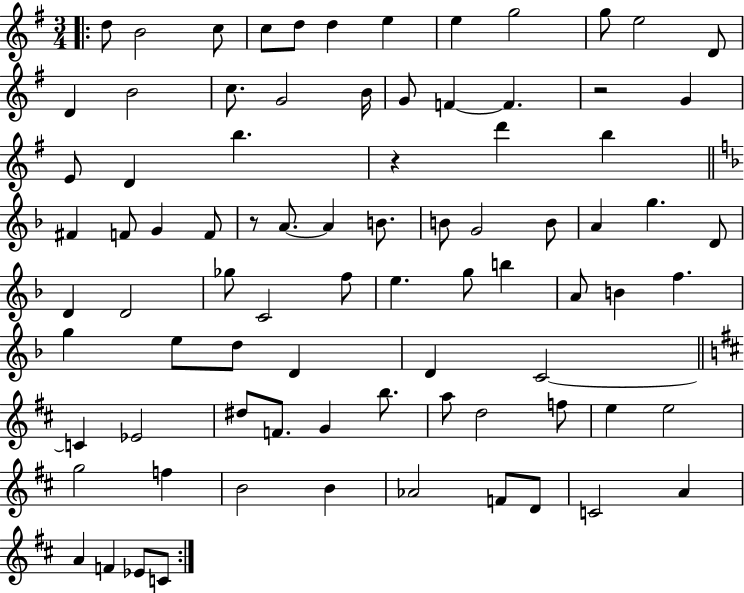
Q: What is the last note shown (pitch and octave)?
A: C4